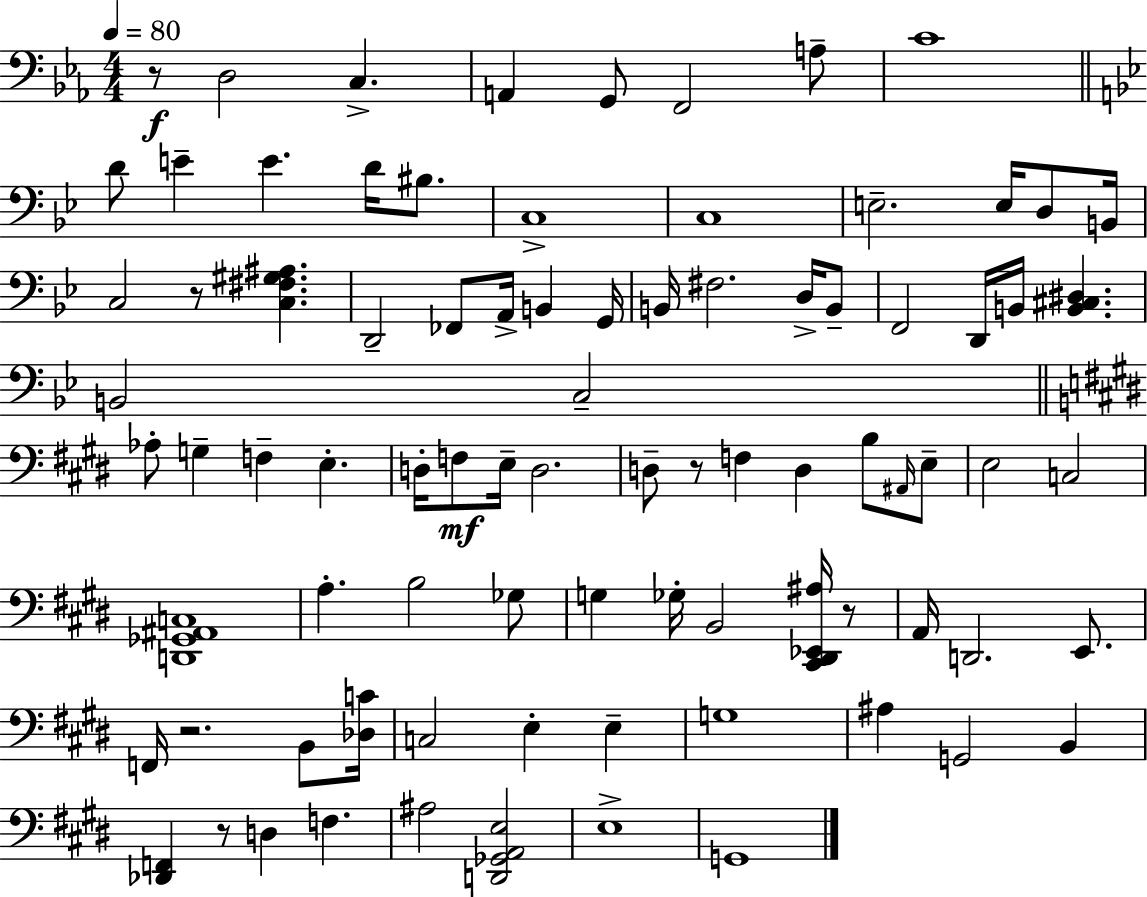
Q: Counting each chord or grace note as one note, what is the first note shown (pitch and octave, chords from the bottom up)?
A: D3